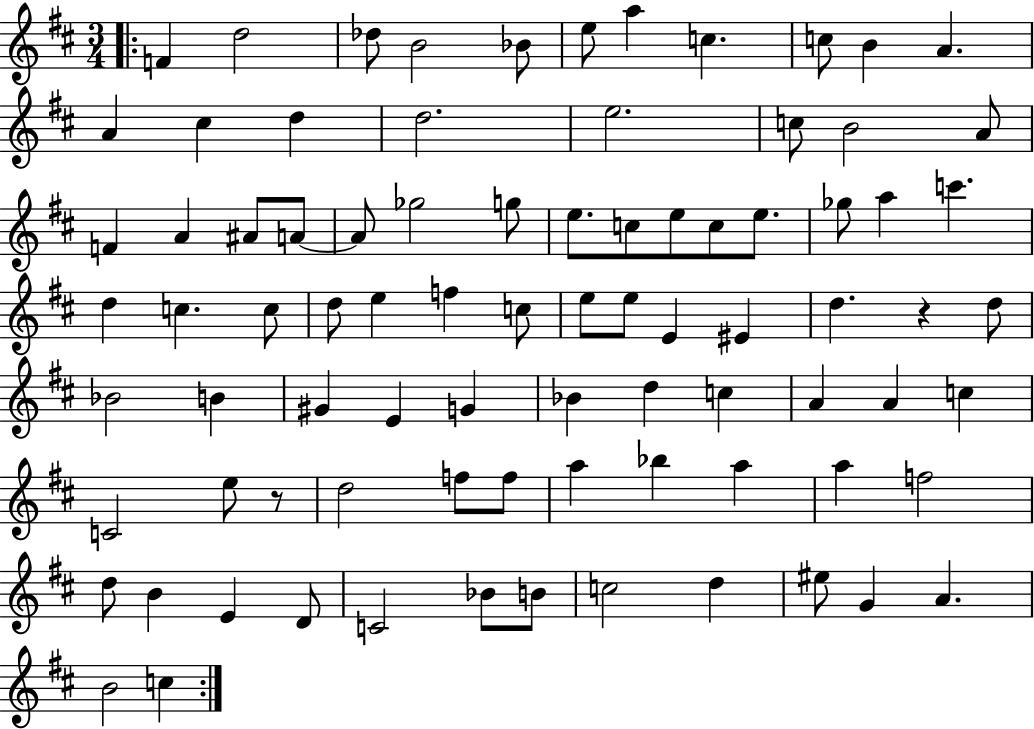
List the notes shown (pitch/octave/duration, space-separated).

F4/q D5/h Db5/e B4/h Bb4/e E5/e A5/q C5/q. C5/e B4/q A4/q. A4/q C#5/q D5/q D5/h. E5/h. C5/e B4/h A4/e F4/q A4/q A#4/e A4/e A4/e Gb5/h G5/e E5/e. C5/e E5/e C5/e E5/e. Gb5/e A5/q C6/q. D5/q C5/q. C5/e D5/e E5/q F5/q C5/e E5/e E5/e E4/q E#4/q D5/q. R/q D5/e Bb4/h B4/q G#4/q E4/q G4/q Bb4/q D5/q C5/q A4/q A4/q C5/q C4/h E5/e R/e D5/h F5/e F5/e A5/q Bb5/q A5/q A5/q F5/h D5/e B4/q E4/q D4/e C4/h Bb4/e B4/e C5/h D5/q E#5/e G4/q A4/q. B4/h C5/q